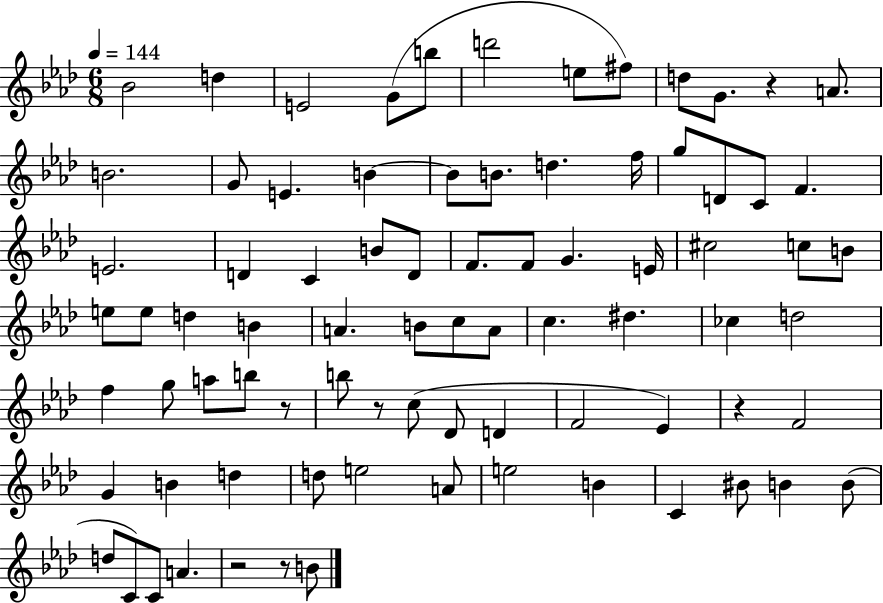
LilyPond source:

{
  \clef treble
  \numericTimeSignature
  \time 6/8
  \key aes \major
  \tempo 4 = 144
  bes'2 d''4 | e'2 g'8( b''8 | d'''2 e''8 fis''8) | d''8 g'8. r4 a'8. | \break b'2. | g'8 e'4. b'4~ | b'8 b'8. d''4. f''16 | g''8 d'8 c'8 f'4. | \break e'2. | d'4 c'4 b'8 d'8 | f'8. f'8 g'4. e'16 | cis''2 c''8 b'8 | \break e''8 e''8 d''4 b'4 | a'4. b'8 c''8 a'8 | c''4. dis''4. | ces''4 d''2 | \break f''4 g''8 a''8 b''8 r8 | b''8 r8 c''8( des'8 d'4 | f'2 ees'4) | r4 f'2 | \break g'4 b'4 d''4 | d''8 e''2 a'8 | e''2 b'4 | c'4 bis'8 b'4 b'8( | \break d''8 c'8) c'8 a'4. | r2 r8 b'8 | \bar "|."
}